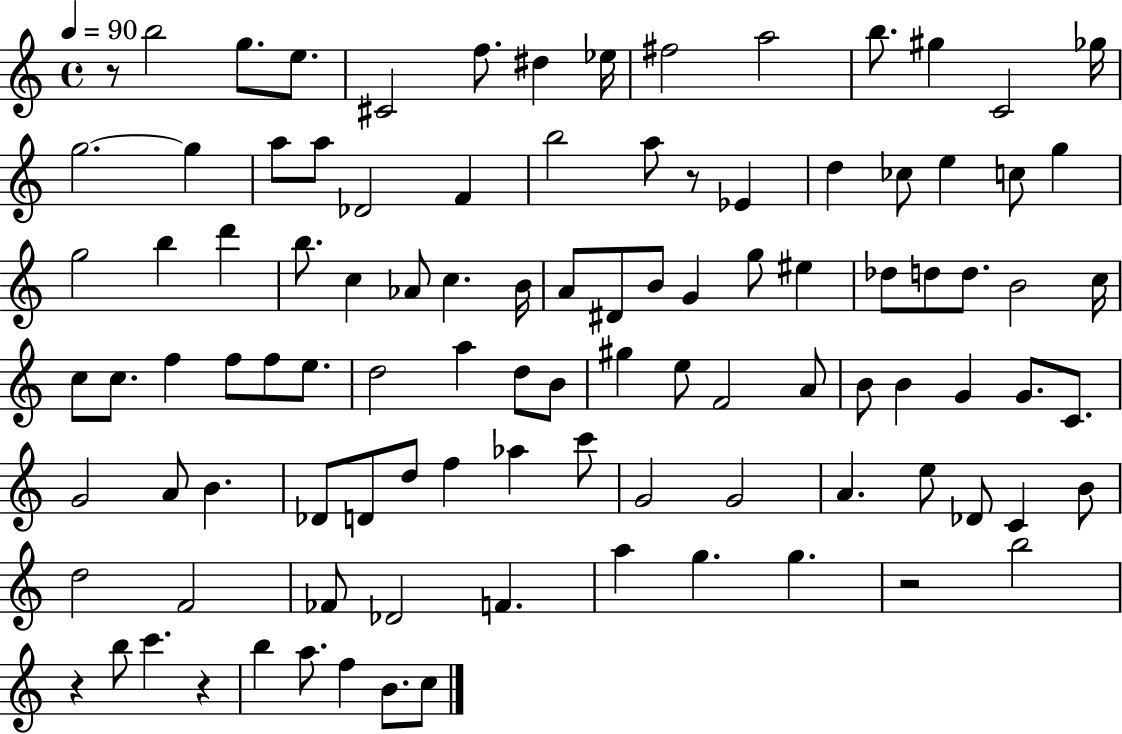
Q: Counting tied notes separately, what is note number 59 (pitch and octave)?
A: F4